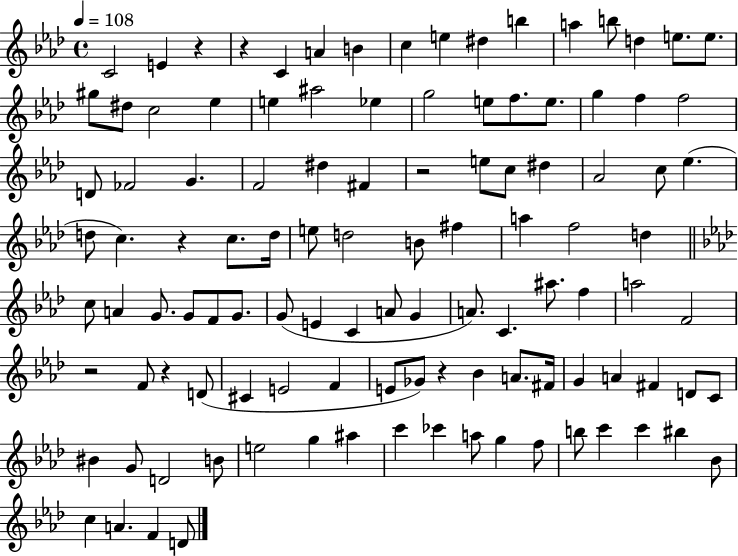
X:1
T:
M:C
L:1/8
Q:1/4=108
K:Ab
C4 =E2 z2 | z2 C2 =A2 =B2 | c2 =e2 ^d2 =b2 | =a2 =b =d2 =e3/2 =e3/2 |
^g ^d c4 e2 | =e2 ^a4 _e2 | g4 =e f3/2 =e3/2 | g2 f2 f4 |
=D _F4 G3 | F4 ^d2 ^F2 | z4 =e c ^d2 | A4 c (e3 |
=d c3) z2 c3/2 =d/2 | =e =d4 =B ^f2 | =a2 f4 =d2 ||
K:Fm
c =A2 G3/2 G F G3/2 | (G =E2 C2 =A G2 | =A3/2) C3 ^a3/2 f2 | =a4 F4 |
z4 F z2 (=D | ^C2 =E4 F2 | =E _G) z2 B2 =A3/2 ^F/2 | G2 =A2 ^F2 =D C |
^B2 G =D4 =B | =e4 g2 ^a2 | c'2 _c'2 =a g2 f | =b c'2 c'2 ^b2 _B |
c2 =A3 F2 =D |]